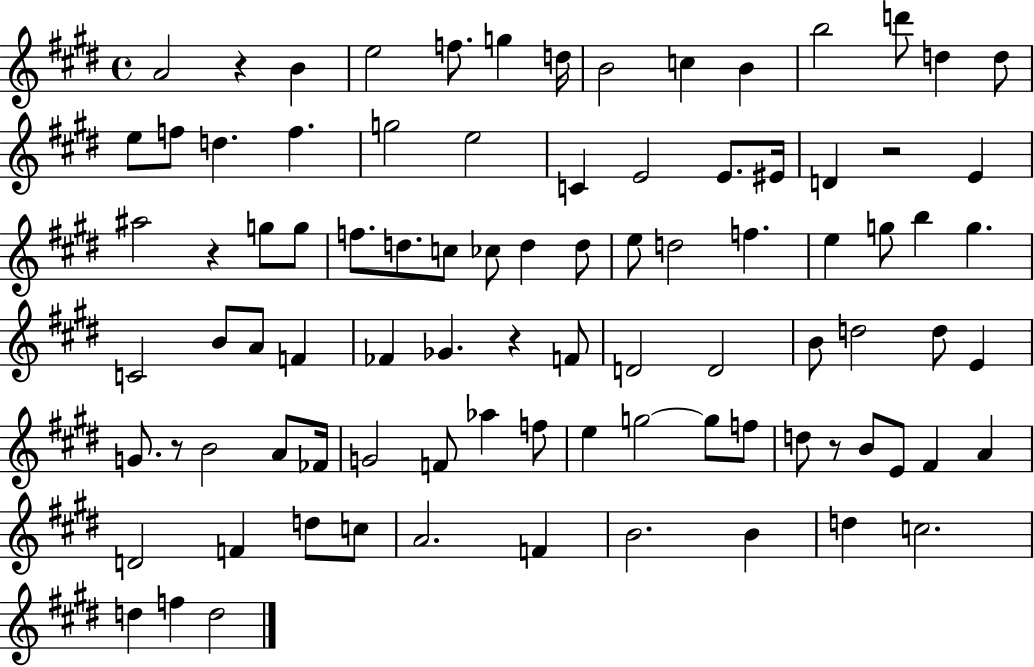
{
  \clef treble
  \time 4/4
  \defaultTimeSignature
  \key e \major
  a'2 r4 b'4 | e''2 f''8. g''4 d''16 | b'2 c''4 b'4 | b''2 d'''8 d''4 d''8 | \break e''8 f''8 d''4. f''4. | g''2 e''2 | c'4 e'2 e'8. eis'16 | d'4 r2 e'4 | \break ais''2 r4 g''8 g''8 | f''8. d''8. c''8 ces''8 d''4 d''8 | e''8 d''2 f''4. | e''4 g''8 b''4 g''4. | \break c'2 b'8 a'8 f'4 | fes'4 ges'4. r4 f'8 | d'2 d'2 | b'8 d''2 d''8 e'4 | \break g'8. r8 b'2 a'8 fes'16 | g'2 f'8 aes''4 f''8 | e''4 g''2~ g''8 f''8 | d''8 r8 b'8 e'8 fis'4 a'4 | \break d'2 f'4 d''8 c''8 | a'2. f'4 | b'2. b'4 | d''4 c''2. | \break d''4 f''4 d''2 | \bar "|."
}